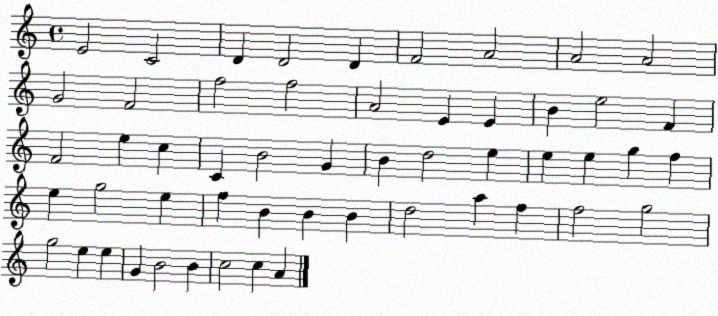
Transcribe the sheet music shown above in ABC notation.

X:1
T:
M:C
L:1/8
K:C
E4 C4 | D2 D4 D2 | F4 A4 | A4 A4 |
G4 F4 | f4 f4 | A4 E2 E2 | B2 e4 F2 |
F4 e2 c2 | C2 B4 G2 | B2 d4 e2 | e2 e2 g2 f2 |
e2 g4 e2 | f2 B2 B2 B2 | d4 a2 f2 | f4 g4 |
g4 e2 e2 | G2 B4 B2 | c4 c2 A2 |]